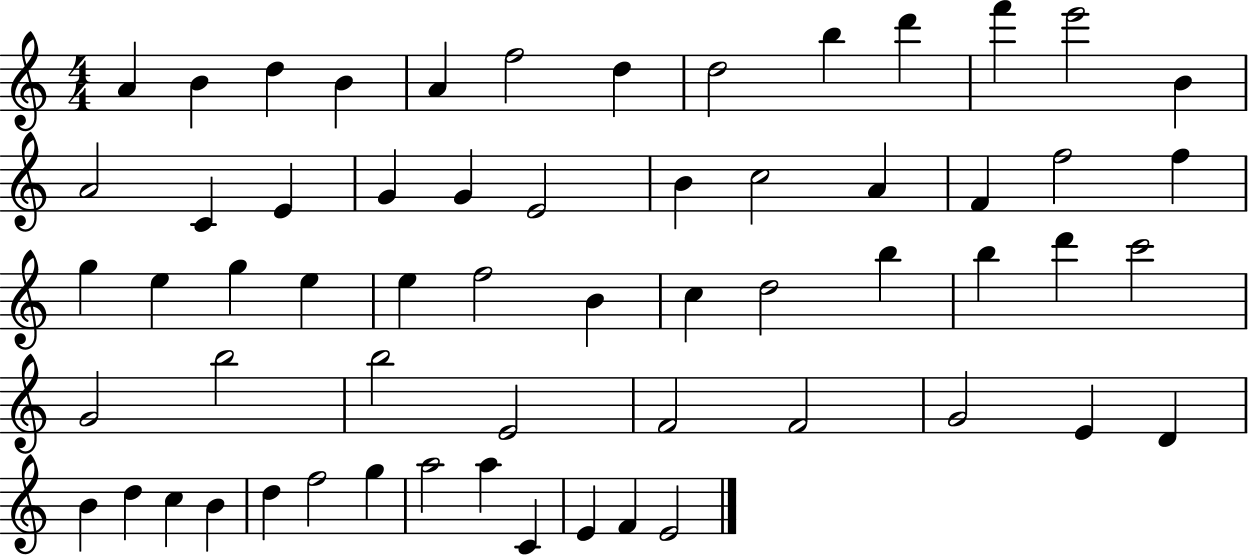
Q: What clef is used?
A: treble